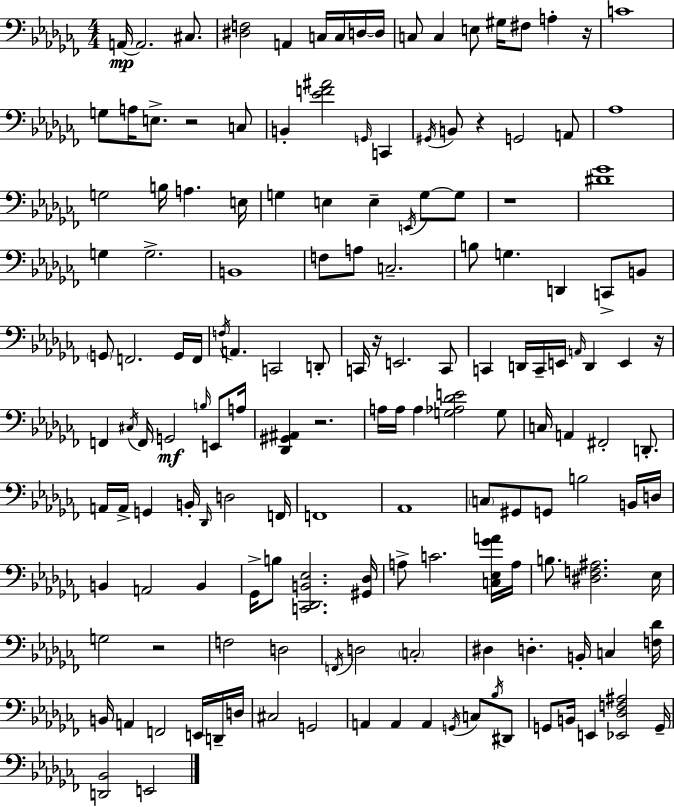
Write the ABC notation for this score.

X:1
T:
M:4/4
L:1/8
K:Abm clef=bass
!mp!=A,,/2- =A,,6 ^C,3/2 | [^D,=F,]4 =A,,2 =C,/2 =C,/2 =D,/2- =D,/2 | =C, =C,2 =E, ^G,/2 ^F, .=A,2 z/2 | =C8 |
=G, =A,/2 !accent!=E,3/2 z4 =C, | .=B,,2 [E=F^A]4 {=G,,/2} =C,,2 | {/^G,,/2} =B,, z2 =G,,4 =A,, | A,8 |
=G,4 =B,/2 =A,3 =E,/2 | =G,2 =E,2 !tenuto!=E,2 {/=E,,/2} =G,- =G, | z8 | [^DG]8 |
=G,2 !accent!=G,6 | =B,,8 | =F, =A, !tenuto!=C,6 | =B, =G,3 =D,,2 !accent!=C,, =B,, |
=G,, =F,,6 =G,,/2 =F,,/2 | {/=F,/2} =A,,3 =C,,4 .=D,, | =C,,/2 z/2 =E,,6 =C,, | =C,,2 =D,,/2 !tenuto!=C,,/2 =E,,/2 {=A,,/2} =D,,2 =E,,2 z/2 |
=F,,2 {/^C,/2} =F,,/2 !mf!=G,,4 {=B,/2} =E,, =A,/2 | [D,,^G,,^A,,]2 z6 | =A,/2 =A,/2 =A,2 [=G,_A,D=E]4 =G, | =C,/2 =A,,2 .^F,,4 .=D,,3/2 |
=A,,/2 !accent!=A,,/2 =G,,2 .=B,,/2 {D,,/2} =D,4 =F,,/2 | =F,,8 | A,,8 | =C, ^G,, =G,, =B,4 =B,,/2 =D,/2 |
=B,,2 =A,,4 =B,,2 | !accent!G,,/2 =B, [=C,,D,,=B,,E,]6 [^G,,D,]/2 | !accent!=A, =C6 [=C,E,G=A]/2 =A,/2 | =B,3/2 [^D,=F,^A,]6 E,/2 |
=G,4 z4 | =F,4 =D,4 | {/=F,,/2} =D,4 .=C,4 | ^D,2 .=D,3 .=B,,/2 =C,2 [=F,_D]/2 |
=B,,/2 =A,,2 =F,,4 =E,,/2 !tenuto!=D,,/2 =D,/2 | ^C,4 =G,,4 | =A,,2 =A,,2 =A,,2 {/=G,,/2} =C, {/B,/2} ^D,, | =G,, =B,,/2 =E,,2 [_E,,D,=F,^A,]4 !tenuto!=G,,/2 |
[=D,,B,,]4 =E,,4 |]